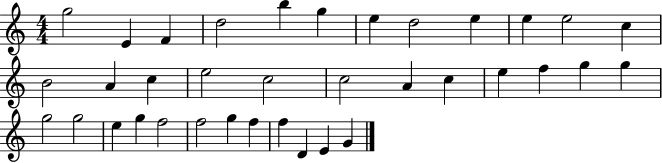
G5/h E4/q F4/q D5/h B5/q G5/q E5/q D5/h E5/q E5/q E5/h C5/q B4/h A4/q C5/q E5/h C5/h C5/h A4/q C5/q E5/q F5/q G5/q G5/q G5/h G5/h E5/q G5/q F5/h F5/h G5/q F5/q F5/q D4/q E4/q G4/q